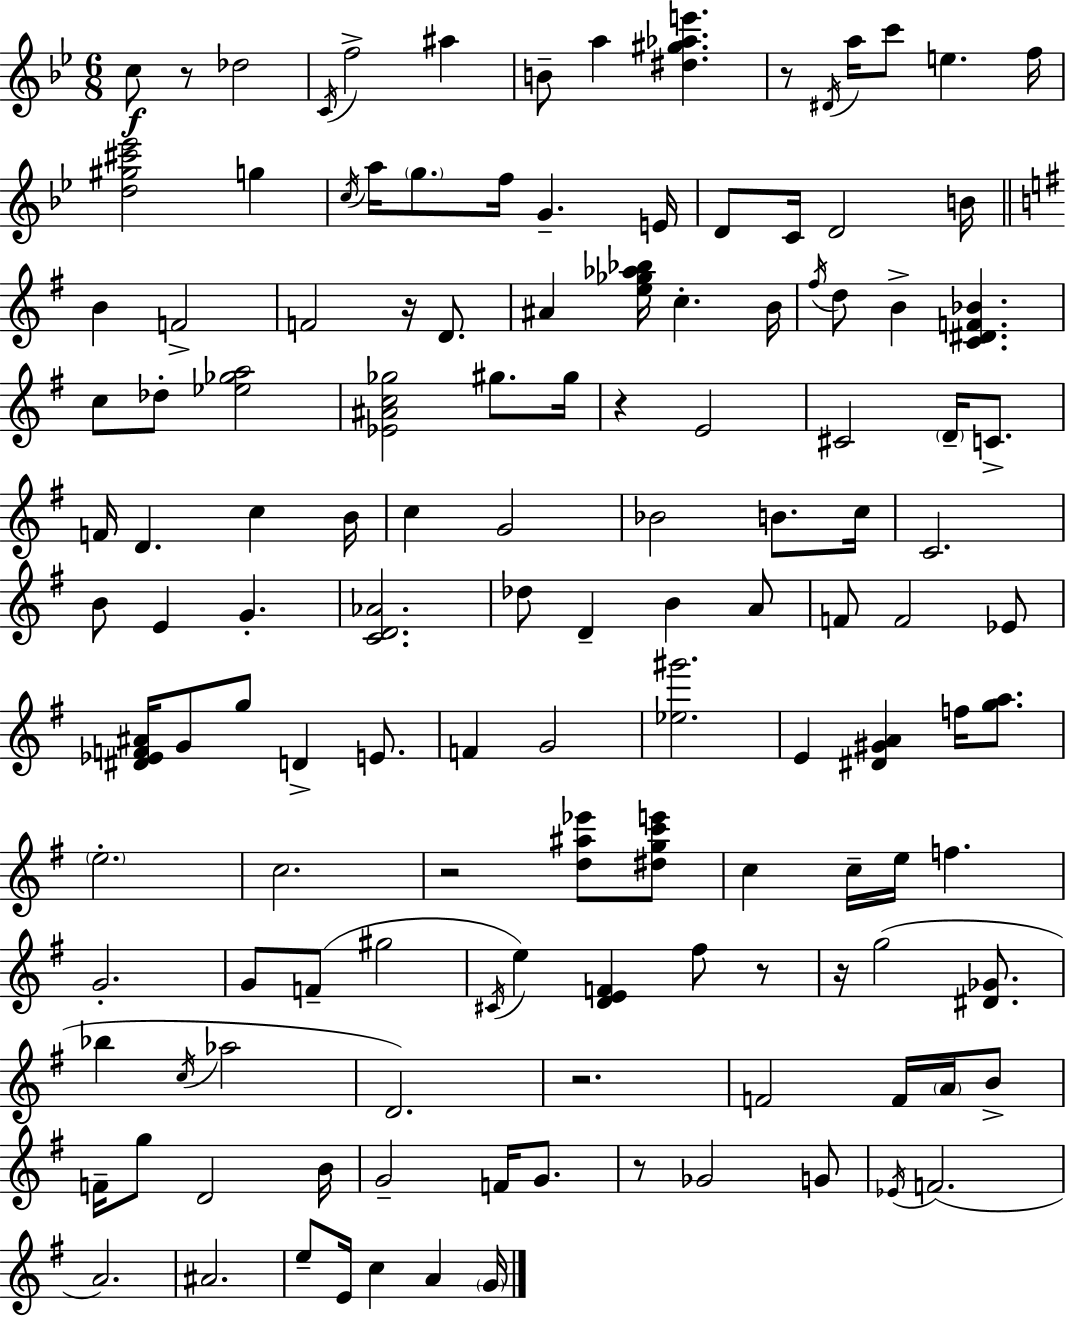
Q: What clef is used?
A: treble